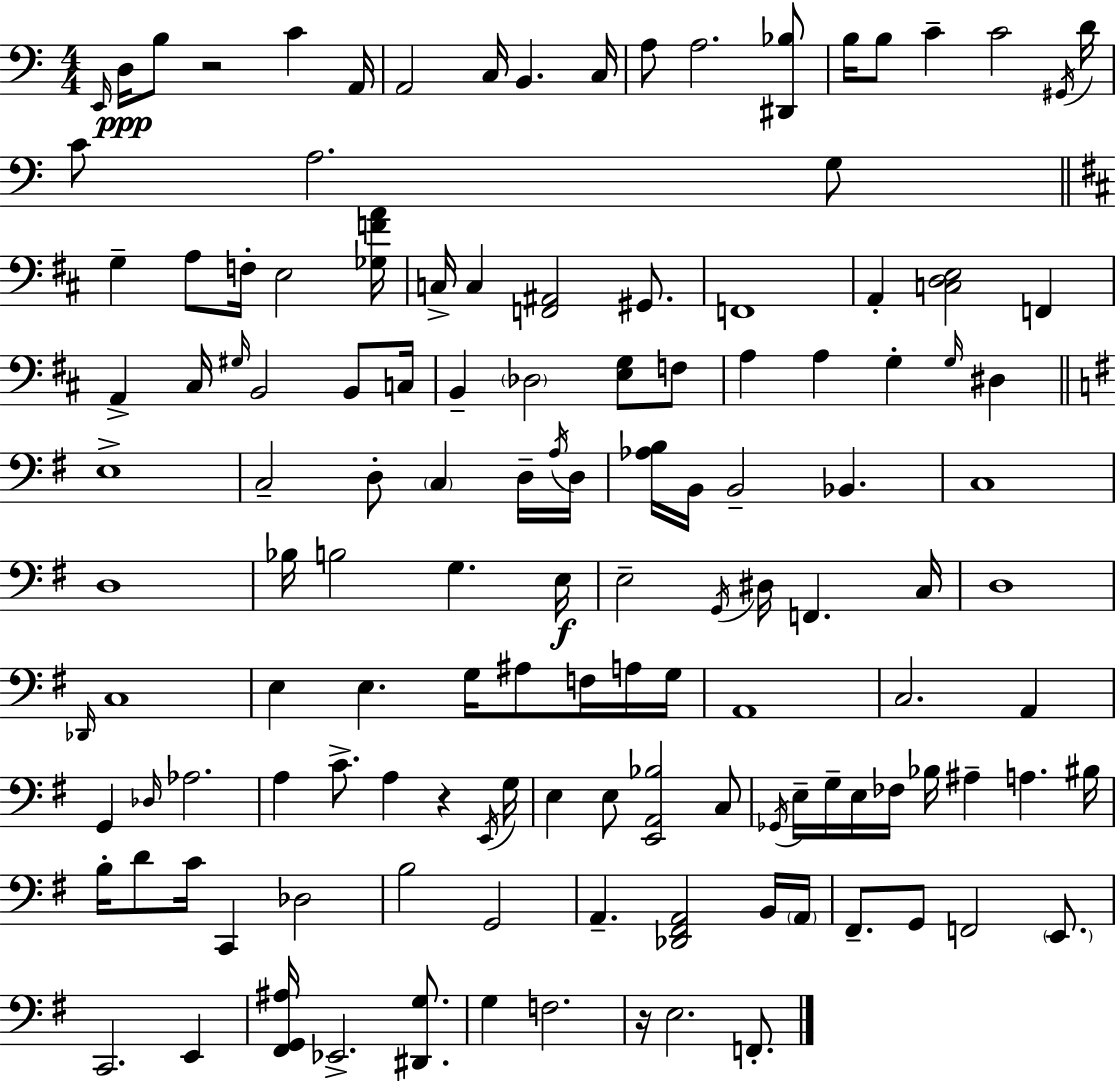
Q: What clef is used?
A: bass